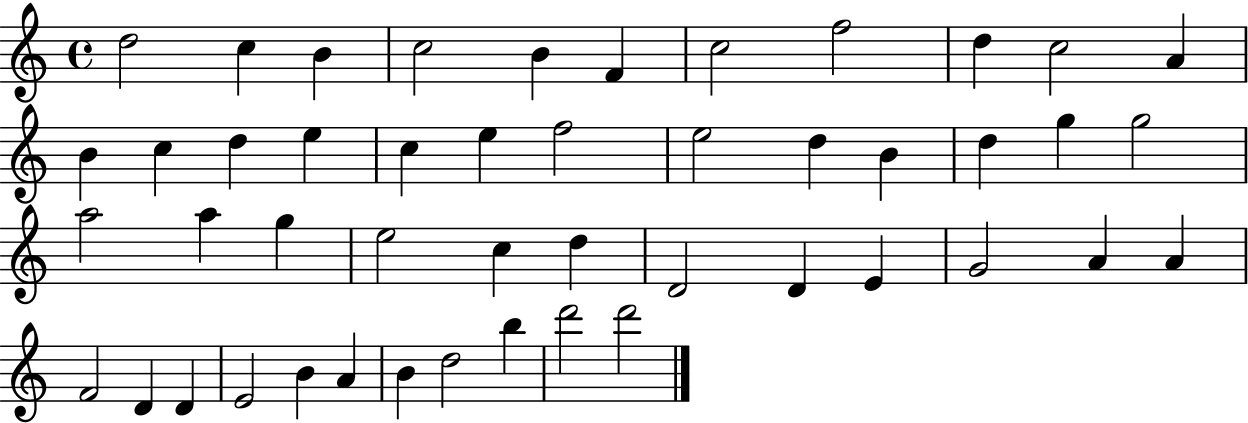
{
  \clef treble
  \time 4/4
  \defaultTimeSignature
  \key c \major
  d''2 c''4 b'4 | c''2 b'4 f'4 | c''2 f''2 | d''4 c''2 a'4 | \break b'4 c''4 d''4 e''4 | c''4 e''4 f''2 | e''2 d''4 b'4 | d''4 g''4 g''2 | \break a''2 a''4 g''4 | e''2 c''4 d''4 | d'2 d'4 e'4 | g'2 a'4 a'4 | \break f'2 d'4 d'4 | e'2 b'4 a'4 | b'4 d''2 b''4 | d'''2 d'''2 | \break \bar "|."
}